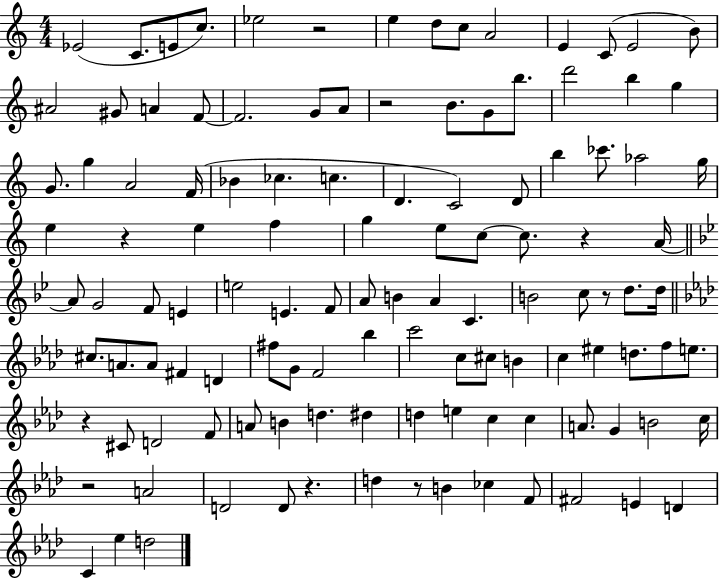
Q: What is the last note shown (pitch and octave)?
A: D5